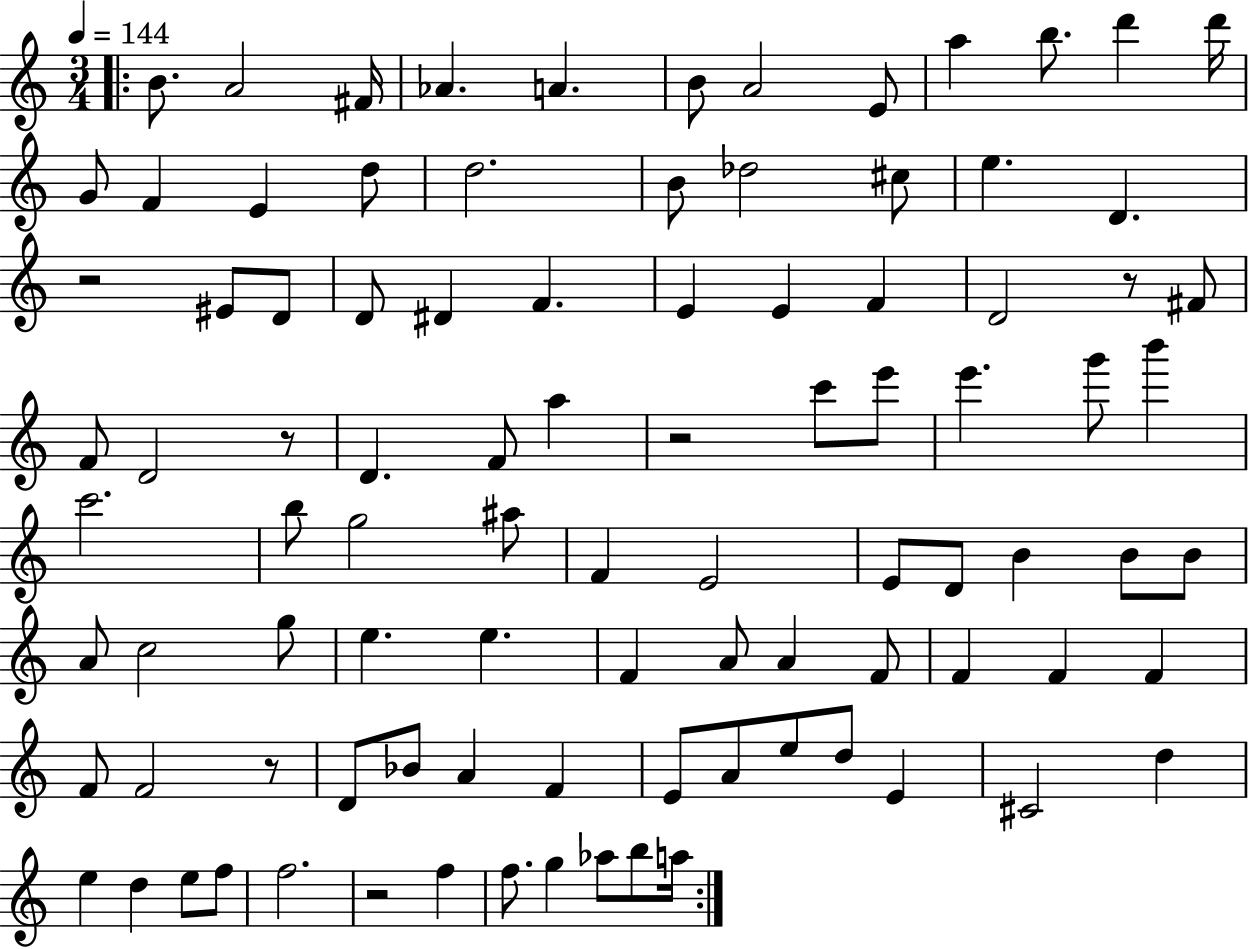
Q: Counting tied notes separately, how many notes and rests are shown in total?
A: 95